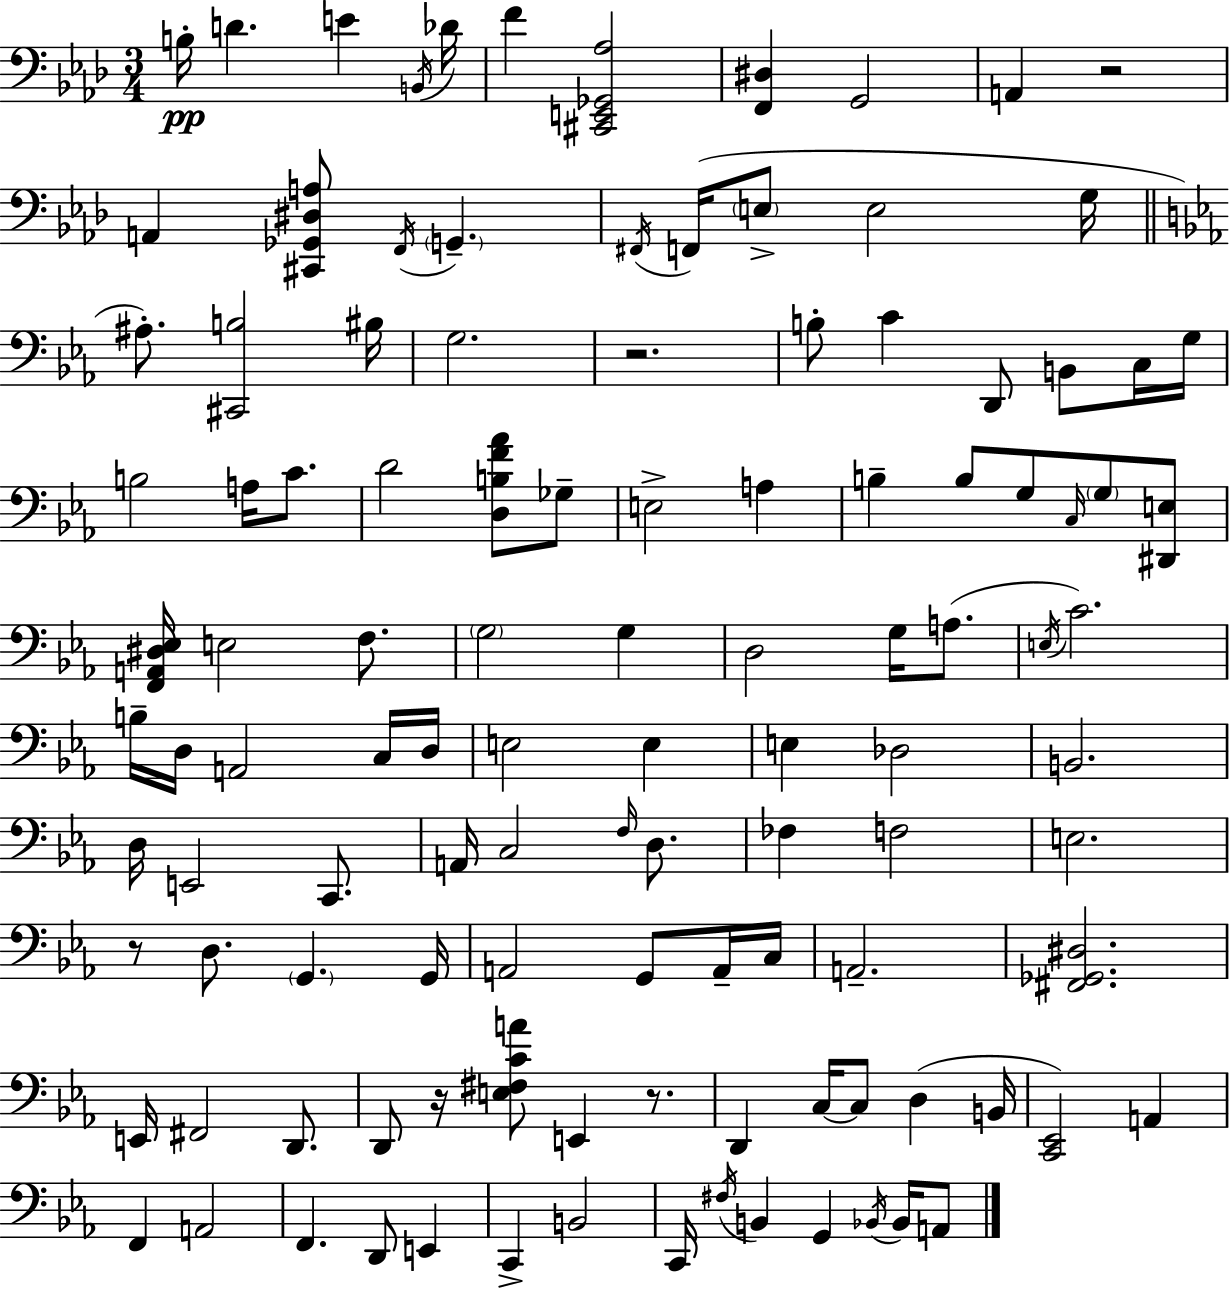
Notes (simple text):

B3/s D4/q. E4/q {B2/s} Db4/s F4/q [C#2,E2,Gb2,Ab3]/h [F2,D#3]/q G2/h A2/q R/h A2/q [C#2,Gb2,D#3,A3]/e {F2/s} G2/q. {F#2/s} F2/s E3/e E3/h G3/s A#3/e. [C#2,B3]/h B#3/s G3/h. R/h. B3/e C4/q D2/e B2/e C3/s G3/s B3/h A3/s C4/e. D4/h [D3,B3,F4,Ab4]/e Gb3/e E3/h A3/q B3/q B3/e G3/e {C3/s} G3/e [D#2,E3]/e [F2,A2,D#3,Eb3]/s E3/h F3/e. G3/h G3/q D3/h G3/s A3/e. {E3/s} C4/h. B3/s D3/s A2/h C3/s D3/s E3/h E3/q E3/q Db3/h B2/h. D3/s E2/h C2/e. A2/s C3/h {F3/s} D3/e. Fb3/q F3/h E3/h. R/e D3/e. G2/q. G2/s A2/h G2/e A2/s C3/s A2/h. [F#2,Gb2,D#3]/h. E2/s F#2/h D2/e. D2/e R/s [E3,F#3,C4,A4]/e E2/q R/e. D2/q C3/s C3/e D3/q B2/s [C2,Eb2]/h A2/q F2/q A2/h F2/q. D2/e E2/q C2/q B2/h C2/s {F#3/s} B2/q G2/q {Bb2/s} Bb2/s A2/e